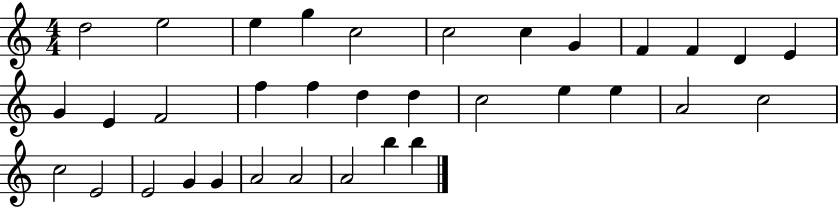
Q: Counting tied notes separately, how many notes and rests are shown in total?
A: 34